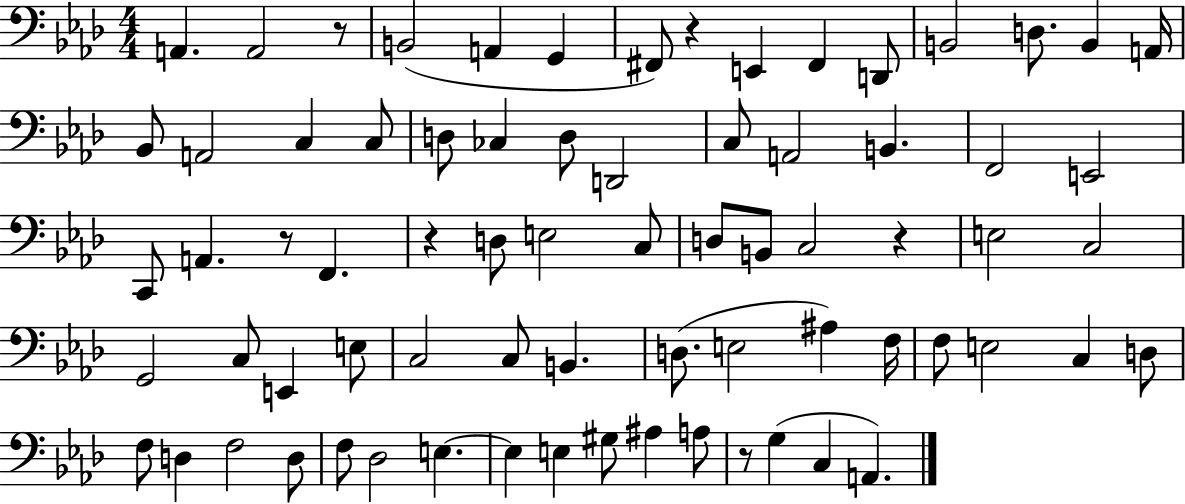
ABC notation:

X:1
T:
M:4/4
L:1/8
K:Ab clef=bass
=A,,3 =A,,4 z | (=B,,4 =A,,2 G,,2 | ^F,,) z2 =E,,2 ^F,,2 =D,, | =B,,4 =D,3/2 =B,,2 =A,,/2 |
B,, =A,,4 C,2 C, | =D, _C,2 =D, =D,,4 | C, =A,,4 =B,,3 | F,,4 =E,,4 |
C,, =A,,3 z F,,3 | z2 =D, =E,4 C, | =D, =B,, C,4 z2 | =E,4 C,4 |
G,,4 C, =E,,2 =E, | C,4 C, =B,,3 | (=D,3/2 =E,4 ^A,2) F,/2 | F, =E,4 C,2 =D, |
F, =D,2 F,4 =D, | F, D,4 =E,3- | =E,2 =E,2 ^G, ^A,2 =A, | z (G,2 C,2 =A,,3) |]